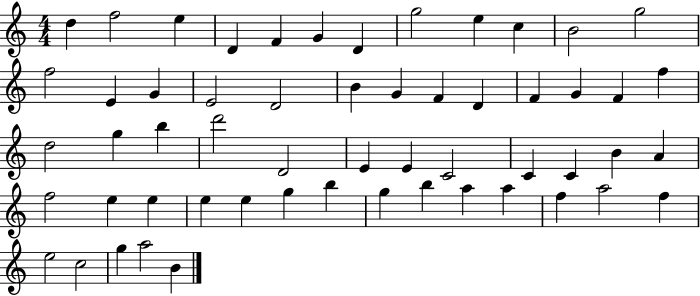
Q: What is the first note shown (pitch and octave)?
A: D5